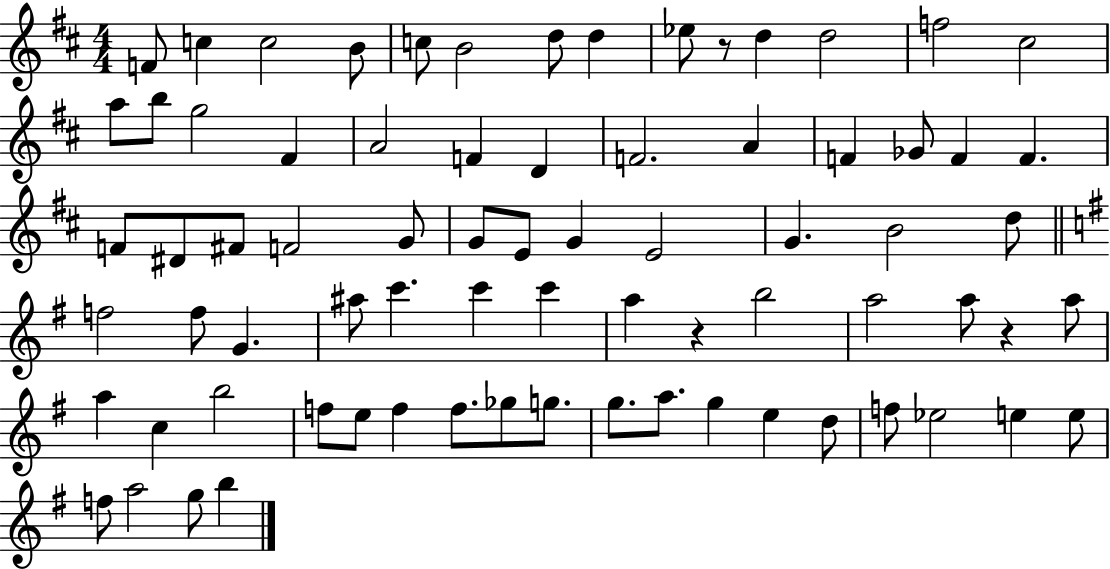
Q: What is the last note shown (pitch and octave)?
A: B5